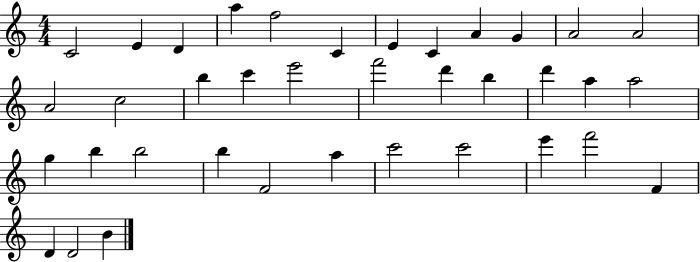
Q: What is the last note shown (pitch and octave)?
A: B4